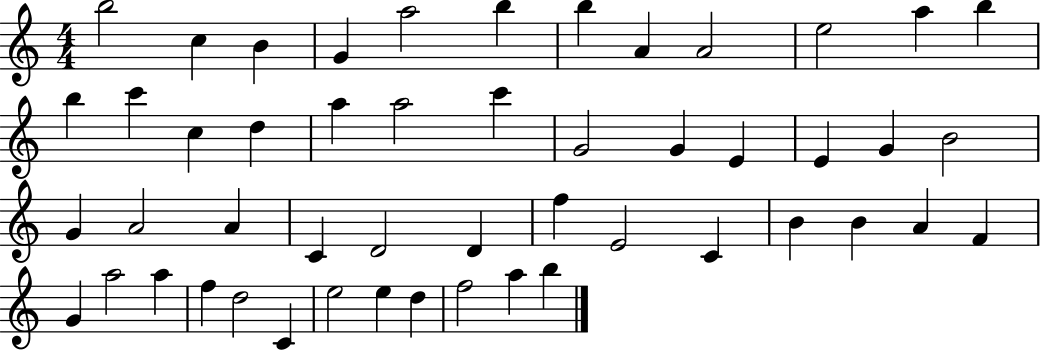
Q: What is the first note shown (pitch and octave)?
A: B5